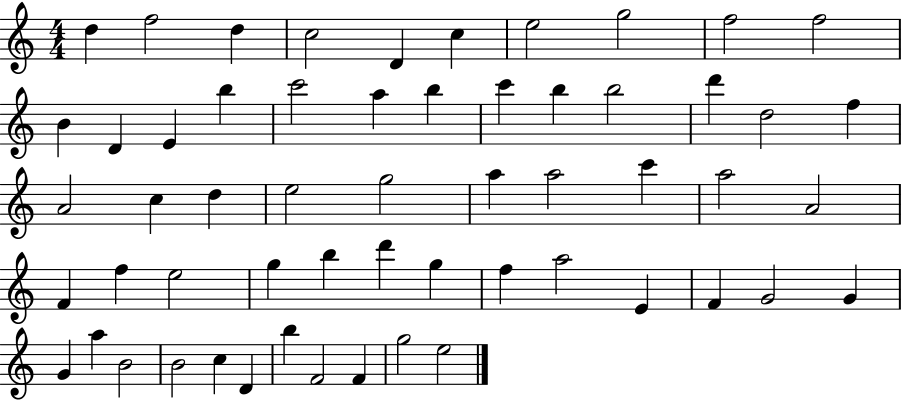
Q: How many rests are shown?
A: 0